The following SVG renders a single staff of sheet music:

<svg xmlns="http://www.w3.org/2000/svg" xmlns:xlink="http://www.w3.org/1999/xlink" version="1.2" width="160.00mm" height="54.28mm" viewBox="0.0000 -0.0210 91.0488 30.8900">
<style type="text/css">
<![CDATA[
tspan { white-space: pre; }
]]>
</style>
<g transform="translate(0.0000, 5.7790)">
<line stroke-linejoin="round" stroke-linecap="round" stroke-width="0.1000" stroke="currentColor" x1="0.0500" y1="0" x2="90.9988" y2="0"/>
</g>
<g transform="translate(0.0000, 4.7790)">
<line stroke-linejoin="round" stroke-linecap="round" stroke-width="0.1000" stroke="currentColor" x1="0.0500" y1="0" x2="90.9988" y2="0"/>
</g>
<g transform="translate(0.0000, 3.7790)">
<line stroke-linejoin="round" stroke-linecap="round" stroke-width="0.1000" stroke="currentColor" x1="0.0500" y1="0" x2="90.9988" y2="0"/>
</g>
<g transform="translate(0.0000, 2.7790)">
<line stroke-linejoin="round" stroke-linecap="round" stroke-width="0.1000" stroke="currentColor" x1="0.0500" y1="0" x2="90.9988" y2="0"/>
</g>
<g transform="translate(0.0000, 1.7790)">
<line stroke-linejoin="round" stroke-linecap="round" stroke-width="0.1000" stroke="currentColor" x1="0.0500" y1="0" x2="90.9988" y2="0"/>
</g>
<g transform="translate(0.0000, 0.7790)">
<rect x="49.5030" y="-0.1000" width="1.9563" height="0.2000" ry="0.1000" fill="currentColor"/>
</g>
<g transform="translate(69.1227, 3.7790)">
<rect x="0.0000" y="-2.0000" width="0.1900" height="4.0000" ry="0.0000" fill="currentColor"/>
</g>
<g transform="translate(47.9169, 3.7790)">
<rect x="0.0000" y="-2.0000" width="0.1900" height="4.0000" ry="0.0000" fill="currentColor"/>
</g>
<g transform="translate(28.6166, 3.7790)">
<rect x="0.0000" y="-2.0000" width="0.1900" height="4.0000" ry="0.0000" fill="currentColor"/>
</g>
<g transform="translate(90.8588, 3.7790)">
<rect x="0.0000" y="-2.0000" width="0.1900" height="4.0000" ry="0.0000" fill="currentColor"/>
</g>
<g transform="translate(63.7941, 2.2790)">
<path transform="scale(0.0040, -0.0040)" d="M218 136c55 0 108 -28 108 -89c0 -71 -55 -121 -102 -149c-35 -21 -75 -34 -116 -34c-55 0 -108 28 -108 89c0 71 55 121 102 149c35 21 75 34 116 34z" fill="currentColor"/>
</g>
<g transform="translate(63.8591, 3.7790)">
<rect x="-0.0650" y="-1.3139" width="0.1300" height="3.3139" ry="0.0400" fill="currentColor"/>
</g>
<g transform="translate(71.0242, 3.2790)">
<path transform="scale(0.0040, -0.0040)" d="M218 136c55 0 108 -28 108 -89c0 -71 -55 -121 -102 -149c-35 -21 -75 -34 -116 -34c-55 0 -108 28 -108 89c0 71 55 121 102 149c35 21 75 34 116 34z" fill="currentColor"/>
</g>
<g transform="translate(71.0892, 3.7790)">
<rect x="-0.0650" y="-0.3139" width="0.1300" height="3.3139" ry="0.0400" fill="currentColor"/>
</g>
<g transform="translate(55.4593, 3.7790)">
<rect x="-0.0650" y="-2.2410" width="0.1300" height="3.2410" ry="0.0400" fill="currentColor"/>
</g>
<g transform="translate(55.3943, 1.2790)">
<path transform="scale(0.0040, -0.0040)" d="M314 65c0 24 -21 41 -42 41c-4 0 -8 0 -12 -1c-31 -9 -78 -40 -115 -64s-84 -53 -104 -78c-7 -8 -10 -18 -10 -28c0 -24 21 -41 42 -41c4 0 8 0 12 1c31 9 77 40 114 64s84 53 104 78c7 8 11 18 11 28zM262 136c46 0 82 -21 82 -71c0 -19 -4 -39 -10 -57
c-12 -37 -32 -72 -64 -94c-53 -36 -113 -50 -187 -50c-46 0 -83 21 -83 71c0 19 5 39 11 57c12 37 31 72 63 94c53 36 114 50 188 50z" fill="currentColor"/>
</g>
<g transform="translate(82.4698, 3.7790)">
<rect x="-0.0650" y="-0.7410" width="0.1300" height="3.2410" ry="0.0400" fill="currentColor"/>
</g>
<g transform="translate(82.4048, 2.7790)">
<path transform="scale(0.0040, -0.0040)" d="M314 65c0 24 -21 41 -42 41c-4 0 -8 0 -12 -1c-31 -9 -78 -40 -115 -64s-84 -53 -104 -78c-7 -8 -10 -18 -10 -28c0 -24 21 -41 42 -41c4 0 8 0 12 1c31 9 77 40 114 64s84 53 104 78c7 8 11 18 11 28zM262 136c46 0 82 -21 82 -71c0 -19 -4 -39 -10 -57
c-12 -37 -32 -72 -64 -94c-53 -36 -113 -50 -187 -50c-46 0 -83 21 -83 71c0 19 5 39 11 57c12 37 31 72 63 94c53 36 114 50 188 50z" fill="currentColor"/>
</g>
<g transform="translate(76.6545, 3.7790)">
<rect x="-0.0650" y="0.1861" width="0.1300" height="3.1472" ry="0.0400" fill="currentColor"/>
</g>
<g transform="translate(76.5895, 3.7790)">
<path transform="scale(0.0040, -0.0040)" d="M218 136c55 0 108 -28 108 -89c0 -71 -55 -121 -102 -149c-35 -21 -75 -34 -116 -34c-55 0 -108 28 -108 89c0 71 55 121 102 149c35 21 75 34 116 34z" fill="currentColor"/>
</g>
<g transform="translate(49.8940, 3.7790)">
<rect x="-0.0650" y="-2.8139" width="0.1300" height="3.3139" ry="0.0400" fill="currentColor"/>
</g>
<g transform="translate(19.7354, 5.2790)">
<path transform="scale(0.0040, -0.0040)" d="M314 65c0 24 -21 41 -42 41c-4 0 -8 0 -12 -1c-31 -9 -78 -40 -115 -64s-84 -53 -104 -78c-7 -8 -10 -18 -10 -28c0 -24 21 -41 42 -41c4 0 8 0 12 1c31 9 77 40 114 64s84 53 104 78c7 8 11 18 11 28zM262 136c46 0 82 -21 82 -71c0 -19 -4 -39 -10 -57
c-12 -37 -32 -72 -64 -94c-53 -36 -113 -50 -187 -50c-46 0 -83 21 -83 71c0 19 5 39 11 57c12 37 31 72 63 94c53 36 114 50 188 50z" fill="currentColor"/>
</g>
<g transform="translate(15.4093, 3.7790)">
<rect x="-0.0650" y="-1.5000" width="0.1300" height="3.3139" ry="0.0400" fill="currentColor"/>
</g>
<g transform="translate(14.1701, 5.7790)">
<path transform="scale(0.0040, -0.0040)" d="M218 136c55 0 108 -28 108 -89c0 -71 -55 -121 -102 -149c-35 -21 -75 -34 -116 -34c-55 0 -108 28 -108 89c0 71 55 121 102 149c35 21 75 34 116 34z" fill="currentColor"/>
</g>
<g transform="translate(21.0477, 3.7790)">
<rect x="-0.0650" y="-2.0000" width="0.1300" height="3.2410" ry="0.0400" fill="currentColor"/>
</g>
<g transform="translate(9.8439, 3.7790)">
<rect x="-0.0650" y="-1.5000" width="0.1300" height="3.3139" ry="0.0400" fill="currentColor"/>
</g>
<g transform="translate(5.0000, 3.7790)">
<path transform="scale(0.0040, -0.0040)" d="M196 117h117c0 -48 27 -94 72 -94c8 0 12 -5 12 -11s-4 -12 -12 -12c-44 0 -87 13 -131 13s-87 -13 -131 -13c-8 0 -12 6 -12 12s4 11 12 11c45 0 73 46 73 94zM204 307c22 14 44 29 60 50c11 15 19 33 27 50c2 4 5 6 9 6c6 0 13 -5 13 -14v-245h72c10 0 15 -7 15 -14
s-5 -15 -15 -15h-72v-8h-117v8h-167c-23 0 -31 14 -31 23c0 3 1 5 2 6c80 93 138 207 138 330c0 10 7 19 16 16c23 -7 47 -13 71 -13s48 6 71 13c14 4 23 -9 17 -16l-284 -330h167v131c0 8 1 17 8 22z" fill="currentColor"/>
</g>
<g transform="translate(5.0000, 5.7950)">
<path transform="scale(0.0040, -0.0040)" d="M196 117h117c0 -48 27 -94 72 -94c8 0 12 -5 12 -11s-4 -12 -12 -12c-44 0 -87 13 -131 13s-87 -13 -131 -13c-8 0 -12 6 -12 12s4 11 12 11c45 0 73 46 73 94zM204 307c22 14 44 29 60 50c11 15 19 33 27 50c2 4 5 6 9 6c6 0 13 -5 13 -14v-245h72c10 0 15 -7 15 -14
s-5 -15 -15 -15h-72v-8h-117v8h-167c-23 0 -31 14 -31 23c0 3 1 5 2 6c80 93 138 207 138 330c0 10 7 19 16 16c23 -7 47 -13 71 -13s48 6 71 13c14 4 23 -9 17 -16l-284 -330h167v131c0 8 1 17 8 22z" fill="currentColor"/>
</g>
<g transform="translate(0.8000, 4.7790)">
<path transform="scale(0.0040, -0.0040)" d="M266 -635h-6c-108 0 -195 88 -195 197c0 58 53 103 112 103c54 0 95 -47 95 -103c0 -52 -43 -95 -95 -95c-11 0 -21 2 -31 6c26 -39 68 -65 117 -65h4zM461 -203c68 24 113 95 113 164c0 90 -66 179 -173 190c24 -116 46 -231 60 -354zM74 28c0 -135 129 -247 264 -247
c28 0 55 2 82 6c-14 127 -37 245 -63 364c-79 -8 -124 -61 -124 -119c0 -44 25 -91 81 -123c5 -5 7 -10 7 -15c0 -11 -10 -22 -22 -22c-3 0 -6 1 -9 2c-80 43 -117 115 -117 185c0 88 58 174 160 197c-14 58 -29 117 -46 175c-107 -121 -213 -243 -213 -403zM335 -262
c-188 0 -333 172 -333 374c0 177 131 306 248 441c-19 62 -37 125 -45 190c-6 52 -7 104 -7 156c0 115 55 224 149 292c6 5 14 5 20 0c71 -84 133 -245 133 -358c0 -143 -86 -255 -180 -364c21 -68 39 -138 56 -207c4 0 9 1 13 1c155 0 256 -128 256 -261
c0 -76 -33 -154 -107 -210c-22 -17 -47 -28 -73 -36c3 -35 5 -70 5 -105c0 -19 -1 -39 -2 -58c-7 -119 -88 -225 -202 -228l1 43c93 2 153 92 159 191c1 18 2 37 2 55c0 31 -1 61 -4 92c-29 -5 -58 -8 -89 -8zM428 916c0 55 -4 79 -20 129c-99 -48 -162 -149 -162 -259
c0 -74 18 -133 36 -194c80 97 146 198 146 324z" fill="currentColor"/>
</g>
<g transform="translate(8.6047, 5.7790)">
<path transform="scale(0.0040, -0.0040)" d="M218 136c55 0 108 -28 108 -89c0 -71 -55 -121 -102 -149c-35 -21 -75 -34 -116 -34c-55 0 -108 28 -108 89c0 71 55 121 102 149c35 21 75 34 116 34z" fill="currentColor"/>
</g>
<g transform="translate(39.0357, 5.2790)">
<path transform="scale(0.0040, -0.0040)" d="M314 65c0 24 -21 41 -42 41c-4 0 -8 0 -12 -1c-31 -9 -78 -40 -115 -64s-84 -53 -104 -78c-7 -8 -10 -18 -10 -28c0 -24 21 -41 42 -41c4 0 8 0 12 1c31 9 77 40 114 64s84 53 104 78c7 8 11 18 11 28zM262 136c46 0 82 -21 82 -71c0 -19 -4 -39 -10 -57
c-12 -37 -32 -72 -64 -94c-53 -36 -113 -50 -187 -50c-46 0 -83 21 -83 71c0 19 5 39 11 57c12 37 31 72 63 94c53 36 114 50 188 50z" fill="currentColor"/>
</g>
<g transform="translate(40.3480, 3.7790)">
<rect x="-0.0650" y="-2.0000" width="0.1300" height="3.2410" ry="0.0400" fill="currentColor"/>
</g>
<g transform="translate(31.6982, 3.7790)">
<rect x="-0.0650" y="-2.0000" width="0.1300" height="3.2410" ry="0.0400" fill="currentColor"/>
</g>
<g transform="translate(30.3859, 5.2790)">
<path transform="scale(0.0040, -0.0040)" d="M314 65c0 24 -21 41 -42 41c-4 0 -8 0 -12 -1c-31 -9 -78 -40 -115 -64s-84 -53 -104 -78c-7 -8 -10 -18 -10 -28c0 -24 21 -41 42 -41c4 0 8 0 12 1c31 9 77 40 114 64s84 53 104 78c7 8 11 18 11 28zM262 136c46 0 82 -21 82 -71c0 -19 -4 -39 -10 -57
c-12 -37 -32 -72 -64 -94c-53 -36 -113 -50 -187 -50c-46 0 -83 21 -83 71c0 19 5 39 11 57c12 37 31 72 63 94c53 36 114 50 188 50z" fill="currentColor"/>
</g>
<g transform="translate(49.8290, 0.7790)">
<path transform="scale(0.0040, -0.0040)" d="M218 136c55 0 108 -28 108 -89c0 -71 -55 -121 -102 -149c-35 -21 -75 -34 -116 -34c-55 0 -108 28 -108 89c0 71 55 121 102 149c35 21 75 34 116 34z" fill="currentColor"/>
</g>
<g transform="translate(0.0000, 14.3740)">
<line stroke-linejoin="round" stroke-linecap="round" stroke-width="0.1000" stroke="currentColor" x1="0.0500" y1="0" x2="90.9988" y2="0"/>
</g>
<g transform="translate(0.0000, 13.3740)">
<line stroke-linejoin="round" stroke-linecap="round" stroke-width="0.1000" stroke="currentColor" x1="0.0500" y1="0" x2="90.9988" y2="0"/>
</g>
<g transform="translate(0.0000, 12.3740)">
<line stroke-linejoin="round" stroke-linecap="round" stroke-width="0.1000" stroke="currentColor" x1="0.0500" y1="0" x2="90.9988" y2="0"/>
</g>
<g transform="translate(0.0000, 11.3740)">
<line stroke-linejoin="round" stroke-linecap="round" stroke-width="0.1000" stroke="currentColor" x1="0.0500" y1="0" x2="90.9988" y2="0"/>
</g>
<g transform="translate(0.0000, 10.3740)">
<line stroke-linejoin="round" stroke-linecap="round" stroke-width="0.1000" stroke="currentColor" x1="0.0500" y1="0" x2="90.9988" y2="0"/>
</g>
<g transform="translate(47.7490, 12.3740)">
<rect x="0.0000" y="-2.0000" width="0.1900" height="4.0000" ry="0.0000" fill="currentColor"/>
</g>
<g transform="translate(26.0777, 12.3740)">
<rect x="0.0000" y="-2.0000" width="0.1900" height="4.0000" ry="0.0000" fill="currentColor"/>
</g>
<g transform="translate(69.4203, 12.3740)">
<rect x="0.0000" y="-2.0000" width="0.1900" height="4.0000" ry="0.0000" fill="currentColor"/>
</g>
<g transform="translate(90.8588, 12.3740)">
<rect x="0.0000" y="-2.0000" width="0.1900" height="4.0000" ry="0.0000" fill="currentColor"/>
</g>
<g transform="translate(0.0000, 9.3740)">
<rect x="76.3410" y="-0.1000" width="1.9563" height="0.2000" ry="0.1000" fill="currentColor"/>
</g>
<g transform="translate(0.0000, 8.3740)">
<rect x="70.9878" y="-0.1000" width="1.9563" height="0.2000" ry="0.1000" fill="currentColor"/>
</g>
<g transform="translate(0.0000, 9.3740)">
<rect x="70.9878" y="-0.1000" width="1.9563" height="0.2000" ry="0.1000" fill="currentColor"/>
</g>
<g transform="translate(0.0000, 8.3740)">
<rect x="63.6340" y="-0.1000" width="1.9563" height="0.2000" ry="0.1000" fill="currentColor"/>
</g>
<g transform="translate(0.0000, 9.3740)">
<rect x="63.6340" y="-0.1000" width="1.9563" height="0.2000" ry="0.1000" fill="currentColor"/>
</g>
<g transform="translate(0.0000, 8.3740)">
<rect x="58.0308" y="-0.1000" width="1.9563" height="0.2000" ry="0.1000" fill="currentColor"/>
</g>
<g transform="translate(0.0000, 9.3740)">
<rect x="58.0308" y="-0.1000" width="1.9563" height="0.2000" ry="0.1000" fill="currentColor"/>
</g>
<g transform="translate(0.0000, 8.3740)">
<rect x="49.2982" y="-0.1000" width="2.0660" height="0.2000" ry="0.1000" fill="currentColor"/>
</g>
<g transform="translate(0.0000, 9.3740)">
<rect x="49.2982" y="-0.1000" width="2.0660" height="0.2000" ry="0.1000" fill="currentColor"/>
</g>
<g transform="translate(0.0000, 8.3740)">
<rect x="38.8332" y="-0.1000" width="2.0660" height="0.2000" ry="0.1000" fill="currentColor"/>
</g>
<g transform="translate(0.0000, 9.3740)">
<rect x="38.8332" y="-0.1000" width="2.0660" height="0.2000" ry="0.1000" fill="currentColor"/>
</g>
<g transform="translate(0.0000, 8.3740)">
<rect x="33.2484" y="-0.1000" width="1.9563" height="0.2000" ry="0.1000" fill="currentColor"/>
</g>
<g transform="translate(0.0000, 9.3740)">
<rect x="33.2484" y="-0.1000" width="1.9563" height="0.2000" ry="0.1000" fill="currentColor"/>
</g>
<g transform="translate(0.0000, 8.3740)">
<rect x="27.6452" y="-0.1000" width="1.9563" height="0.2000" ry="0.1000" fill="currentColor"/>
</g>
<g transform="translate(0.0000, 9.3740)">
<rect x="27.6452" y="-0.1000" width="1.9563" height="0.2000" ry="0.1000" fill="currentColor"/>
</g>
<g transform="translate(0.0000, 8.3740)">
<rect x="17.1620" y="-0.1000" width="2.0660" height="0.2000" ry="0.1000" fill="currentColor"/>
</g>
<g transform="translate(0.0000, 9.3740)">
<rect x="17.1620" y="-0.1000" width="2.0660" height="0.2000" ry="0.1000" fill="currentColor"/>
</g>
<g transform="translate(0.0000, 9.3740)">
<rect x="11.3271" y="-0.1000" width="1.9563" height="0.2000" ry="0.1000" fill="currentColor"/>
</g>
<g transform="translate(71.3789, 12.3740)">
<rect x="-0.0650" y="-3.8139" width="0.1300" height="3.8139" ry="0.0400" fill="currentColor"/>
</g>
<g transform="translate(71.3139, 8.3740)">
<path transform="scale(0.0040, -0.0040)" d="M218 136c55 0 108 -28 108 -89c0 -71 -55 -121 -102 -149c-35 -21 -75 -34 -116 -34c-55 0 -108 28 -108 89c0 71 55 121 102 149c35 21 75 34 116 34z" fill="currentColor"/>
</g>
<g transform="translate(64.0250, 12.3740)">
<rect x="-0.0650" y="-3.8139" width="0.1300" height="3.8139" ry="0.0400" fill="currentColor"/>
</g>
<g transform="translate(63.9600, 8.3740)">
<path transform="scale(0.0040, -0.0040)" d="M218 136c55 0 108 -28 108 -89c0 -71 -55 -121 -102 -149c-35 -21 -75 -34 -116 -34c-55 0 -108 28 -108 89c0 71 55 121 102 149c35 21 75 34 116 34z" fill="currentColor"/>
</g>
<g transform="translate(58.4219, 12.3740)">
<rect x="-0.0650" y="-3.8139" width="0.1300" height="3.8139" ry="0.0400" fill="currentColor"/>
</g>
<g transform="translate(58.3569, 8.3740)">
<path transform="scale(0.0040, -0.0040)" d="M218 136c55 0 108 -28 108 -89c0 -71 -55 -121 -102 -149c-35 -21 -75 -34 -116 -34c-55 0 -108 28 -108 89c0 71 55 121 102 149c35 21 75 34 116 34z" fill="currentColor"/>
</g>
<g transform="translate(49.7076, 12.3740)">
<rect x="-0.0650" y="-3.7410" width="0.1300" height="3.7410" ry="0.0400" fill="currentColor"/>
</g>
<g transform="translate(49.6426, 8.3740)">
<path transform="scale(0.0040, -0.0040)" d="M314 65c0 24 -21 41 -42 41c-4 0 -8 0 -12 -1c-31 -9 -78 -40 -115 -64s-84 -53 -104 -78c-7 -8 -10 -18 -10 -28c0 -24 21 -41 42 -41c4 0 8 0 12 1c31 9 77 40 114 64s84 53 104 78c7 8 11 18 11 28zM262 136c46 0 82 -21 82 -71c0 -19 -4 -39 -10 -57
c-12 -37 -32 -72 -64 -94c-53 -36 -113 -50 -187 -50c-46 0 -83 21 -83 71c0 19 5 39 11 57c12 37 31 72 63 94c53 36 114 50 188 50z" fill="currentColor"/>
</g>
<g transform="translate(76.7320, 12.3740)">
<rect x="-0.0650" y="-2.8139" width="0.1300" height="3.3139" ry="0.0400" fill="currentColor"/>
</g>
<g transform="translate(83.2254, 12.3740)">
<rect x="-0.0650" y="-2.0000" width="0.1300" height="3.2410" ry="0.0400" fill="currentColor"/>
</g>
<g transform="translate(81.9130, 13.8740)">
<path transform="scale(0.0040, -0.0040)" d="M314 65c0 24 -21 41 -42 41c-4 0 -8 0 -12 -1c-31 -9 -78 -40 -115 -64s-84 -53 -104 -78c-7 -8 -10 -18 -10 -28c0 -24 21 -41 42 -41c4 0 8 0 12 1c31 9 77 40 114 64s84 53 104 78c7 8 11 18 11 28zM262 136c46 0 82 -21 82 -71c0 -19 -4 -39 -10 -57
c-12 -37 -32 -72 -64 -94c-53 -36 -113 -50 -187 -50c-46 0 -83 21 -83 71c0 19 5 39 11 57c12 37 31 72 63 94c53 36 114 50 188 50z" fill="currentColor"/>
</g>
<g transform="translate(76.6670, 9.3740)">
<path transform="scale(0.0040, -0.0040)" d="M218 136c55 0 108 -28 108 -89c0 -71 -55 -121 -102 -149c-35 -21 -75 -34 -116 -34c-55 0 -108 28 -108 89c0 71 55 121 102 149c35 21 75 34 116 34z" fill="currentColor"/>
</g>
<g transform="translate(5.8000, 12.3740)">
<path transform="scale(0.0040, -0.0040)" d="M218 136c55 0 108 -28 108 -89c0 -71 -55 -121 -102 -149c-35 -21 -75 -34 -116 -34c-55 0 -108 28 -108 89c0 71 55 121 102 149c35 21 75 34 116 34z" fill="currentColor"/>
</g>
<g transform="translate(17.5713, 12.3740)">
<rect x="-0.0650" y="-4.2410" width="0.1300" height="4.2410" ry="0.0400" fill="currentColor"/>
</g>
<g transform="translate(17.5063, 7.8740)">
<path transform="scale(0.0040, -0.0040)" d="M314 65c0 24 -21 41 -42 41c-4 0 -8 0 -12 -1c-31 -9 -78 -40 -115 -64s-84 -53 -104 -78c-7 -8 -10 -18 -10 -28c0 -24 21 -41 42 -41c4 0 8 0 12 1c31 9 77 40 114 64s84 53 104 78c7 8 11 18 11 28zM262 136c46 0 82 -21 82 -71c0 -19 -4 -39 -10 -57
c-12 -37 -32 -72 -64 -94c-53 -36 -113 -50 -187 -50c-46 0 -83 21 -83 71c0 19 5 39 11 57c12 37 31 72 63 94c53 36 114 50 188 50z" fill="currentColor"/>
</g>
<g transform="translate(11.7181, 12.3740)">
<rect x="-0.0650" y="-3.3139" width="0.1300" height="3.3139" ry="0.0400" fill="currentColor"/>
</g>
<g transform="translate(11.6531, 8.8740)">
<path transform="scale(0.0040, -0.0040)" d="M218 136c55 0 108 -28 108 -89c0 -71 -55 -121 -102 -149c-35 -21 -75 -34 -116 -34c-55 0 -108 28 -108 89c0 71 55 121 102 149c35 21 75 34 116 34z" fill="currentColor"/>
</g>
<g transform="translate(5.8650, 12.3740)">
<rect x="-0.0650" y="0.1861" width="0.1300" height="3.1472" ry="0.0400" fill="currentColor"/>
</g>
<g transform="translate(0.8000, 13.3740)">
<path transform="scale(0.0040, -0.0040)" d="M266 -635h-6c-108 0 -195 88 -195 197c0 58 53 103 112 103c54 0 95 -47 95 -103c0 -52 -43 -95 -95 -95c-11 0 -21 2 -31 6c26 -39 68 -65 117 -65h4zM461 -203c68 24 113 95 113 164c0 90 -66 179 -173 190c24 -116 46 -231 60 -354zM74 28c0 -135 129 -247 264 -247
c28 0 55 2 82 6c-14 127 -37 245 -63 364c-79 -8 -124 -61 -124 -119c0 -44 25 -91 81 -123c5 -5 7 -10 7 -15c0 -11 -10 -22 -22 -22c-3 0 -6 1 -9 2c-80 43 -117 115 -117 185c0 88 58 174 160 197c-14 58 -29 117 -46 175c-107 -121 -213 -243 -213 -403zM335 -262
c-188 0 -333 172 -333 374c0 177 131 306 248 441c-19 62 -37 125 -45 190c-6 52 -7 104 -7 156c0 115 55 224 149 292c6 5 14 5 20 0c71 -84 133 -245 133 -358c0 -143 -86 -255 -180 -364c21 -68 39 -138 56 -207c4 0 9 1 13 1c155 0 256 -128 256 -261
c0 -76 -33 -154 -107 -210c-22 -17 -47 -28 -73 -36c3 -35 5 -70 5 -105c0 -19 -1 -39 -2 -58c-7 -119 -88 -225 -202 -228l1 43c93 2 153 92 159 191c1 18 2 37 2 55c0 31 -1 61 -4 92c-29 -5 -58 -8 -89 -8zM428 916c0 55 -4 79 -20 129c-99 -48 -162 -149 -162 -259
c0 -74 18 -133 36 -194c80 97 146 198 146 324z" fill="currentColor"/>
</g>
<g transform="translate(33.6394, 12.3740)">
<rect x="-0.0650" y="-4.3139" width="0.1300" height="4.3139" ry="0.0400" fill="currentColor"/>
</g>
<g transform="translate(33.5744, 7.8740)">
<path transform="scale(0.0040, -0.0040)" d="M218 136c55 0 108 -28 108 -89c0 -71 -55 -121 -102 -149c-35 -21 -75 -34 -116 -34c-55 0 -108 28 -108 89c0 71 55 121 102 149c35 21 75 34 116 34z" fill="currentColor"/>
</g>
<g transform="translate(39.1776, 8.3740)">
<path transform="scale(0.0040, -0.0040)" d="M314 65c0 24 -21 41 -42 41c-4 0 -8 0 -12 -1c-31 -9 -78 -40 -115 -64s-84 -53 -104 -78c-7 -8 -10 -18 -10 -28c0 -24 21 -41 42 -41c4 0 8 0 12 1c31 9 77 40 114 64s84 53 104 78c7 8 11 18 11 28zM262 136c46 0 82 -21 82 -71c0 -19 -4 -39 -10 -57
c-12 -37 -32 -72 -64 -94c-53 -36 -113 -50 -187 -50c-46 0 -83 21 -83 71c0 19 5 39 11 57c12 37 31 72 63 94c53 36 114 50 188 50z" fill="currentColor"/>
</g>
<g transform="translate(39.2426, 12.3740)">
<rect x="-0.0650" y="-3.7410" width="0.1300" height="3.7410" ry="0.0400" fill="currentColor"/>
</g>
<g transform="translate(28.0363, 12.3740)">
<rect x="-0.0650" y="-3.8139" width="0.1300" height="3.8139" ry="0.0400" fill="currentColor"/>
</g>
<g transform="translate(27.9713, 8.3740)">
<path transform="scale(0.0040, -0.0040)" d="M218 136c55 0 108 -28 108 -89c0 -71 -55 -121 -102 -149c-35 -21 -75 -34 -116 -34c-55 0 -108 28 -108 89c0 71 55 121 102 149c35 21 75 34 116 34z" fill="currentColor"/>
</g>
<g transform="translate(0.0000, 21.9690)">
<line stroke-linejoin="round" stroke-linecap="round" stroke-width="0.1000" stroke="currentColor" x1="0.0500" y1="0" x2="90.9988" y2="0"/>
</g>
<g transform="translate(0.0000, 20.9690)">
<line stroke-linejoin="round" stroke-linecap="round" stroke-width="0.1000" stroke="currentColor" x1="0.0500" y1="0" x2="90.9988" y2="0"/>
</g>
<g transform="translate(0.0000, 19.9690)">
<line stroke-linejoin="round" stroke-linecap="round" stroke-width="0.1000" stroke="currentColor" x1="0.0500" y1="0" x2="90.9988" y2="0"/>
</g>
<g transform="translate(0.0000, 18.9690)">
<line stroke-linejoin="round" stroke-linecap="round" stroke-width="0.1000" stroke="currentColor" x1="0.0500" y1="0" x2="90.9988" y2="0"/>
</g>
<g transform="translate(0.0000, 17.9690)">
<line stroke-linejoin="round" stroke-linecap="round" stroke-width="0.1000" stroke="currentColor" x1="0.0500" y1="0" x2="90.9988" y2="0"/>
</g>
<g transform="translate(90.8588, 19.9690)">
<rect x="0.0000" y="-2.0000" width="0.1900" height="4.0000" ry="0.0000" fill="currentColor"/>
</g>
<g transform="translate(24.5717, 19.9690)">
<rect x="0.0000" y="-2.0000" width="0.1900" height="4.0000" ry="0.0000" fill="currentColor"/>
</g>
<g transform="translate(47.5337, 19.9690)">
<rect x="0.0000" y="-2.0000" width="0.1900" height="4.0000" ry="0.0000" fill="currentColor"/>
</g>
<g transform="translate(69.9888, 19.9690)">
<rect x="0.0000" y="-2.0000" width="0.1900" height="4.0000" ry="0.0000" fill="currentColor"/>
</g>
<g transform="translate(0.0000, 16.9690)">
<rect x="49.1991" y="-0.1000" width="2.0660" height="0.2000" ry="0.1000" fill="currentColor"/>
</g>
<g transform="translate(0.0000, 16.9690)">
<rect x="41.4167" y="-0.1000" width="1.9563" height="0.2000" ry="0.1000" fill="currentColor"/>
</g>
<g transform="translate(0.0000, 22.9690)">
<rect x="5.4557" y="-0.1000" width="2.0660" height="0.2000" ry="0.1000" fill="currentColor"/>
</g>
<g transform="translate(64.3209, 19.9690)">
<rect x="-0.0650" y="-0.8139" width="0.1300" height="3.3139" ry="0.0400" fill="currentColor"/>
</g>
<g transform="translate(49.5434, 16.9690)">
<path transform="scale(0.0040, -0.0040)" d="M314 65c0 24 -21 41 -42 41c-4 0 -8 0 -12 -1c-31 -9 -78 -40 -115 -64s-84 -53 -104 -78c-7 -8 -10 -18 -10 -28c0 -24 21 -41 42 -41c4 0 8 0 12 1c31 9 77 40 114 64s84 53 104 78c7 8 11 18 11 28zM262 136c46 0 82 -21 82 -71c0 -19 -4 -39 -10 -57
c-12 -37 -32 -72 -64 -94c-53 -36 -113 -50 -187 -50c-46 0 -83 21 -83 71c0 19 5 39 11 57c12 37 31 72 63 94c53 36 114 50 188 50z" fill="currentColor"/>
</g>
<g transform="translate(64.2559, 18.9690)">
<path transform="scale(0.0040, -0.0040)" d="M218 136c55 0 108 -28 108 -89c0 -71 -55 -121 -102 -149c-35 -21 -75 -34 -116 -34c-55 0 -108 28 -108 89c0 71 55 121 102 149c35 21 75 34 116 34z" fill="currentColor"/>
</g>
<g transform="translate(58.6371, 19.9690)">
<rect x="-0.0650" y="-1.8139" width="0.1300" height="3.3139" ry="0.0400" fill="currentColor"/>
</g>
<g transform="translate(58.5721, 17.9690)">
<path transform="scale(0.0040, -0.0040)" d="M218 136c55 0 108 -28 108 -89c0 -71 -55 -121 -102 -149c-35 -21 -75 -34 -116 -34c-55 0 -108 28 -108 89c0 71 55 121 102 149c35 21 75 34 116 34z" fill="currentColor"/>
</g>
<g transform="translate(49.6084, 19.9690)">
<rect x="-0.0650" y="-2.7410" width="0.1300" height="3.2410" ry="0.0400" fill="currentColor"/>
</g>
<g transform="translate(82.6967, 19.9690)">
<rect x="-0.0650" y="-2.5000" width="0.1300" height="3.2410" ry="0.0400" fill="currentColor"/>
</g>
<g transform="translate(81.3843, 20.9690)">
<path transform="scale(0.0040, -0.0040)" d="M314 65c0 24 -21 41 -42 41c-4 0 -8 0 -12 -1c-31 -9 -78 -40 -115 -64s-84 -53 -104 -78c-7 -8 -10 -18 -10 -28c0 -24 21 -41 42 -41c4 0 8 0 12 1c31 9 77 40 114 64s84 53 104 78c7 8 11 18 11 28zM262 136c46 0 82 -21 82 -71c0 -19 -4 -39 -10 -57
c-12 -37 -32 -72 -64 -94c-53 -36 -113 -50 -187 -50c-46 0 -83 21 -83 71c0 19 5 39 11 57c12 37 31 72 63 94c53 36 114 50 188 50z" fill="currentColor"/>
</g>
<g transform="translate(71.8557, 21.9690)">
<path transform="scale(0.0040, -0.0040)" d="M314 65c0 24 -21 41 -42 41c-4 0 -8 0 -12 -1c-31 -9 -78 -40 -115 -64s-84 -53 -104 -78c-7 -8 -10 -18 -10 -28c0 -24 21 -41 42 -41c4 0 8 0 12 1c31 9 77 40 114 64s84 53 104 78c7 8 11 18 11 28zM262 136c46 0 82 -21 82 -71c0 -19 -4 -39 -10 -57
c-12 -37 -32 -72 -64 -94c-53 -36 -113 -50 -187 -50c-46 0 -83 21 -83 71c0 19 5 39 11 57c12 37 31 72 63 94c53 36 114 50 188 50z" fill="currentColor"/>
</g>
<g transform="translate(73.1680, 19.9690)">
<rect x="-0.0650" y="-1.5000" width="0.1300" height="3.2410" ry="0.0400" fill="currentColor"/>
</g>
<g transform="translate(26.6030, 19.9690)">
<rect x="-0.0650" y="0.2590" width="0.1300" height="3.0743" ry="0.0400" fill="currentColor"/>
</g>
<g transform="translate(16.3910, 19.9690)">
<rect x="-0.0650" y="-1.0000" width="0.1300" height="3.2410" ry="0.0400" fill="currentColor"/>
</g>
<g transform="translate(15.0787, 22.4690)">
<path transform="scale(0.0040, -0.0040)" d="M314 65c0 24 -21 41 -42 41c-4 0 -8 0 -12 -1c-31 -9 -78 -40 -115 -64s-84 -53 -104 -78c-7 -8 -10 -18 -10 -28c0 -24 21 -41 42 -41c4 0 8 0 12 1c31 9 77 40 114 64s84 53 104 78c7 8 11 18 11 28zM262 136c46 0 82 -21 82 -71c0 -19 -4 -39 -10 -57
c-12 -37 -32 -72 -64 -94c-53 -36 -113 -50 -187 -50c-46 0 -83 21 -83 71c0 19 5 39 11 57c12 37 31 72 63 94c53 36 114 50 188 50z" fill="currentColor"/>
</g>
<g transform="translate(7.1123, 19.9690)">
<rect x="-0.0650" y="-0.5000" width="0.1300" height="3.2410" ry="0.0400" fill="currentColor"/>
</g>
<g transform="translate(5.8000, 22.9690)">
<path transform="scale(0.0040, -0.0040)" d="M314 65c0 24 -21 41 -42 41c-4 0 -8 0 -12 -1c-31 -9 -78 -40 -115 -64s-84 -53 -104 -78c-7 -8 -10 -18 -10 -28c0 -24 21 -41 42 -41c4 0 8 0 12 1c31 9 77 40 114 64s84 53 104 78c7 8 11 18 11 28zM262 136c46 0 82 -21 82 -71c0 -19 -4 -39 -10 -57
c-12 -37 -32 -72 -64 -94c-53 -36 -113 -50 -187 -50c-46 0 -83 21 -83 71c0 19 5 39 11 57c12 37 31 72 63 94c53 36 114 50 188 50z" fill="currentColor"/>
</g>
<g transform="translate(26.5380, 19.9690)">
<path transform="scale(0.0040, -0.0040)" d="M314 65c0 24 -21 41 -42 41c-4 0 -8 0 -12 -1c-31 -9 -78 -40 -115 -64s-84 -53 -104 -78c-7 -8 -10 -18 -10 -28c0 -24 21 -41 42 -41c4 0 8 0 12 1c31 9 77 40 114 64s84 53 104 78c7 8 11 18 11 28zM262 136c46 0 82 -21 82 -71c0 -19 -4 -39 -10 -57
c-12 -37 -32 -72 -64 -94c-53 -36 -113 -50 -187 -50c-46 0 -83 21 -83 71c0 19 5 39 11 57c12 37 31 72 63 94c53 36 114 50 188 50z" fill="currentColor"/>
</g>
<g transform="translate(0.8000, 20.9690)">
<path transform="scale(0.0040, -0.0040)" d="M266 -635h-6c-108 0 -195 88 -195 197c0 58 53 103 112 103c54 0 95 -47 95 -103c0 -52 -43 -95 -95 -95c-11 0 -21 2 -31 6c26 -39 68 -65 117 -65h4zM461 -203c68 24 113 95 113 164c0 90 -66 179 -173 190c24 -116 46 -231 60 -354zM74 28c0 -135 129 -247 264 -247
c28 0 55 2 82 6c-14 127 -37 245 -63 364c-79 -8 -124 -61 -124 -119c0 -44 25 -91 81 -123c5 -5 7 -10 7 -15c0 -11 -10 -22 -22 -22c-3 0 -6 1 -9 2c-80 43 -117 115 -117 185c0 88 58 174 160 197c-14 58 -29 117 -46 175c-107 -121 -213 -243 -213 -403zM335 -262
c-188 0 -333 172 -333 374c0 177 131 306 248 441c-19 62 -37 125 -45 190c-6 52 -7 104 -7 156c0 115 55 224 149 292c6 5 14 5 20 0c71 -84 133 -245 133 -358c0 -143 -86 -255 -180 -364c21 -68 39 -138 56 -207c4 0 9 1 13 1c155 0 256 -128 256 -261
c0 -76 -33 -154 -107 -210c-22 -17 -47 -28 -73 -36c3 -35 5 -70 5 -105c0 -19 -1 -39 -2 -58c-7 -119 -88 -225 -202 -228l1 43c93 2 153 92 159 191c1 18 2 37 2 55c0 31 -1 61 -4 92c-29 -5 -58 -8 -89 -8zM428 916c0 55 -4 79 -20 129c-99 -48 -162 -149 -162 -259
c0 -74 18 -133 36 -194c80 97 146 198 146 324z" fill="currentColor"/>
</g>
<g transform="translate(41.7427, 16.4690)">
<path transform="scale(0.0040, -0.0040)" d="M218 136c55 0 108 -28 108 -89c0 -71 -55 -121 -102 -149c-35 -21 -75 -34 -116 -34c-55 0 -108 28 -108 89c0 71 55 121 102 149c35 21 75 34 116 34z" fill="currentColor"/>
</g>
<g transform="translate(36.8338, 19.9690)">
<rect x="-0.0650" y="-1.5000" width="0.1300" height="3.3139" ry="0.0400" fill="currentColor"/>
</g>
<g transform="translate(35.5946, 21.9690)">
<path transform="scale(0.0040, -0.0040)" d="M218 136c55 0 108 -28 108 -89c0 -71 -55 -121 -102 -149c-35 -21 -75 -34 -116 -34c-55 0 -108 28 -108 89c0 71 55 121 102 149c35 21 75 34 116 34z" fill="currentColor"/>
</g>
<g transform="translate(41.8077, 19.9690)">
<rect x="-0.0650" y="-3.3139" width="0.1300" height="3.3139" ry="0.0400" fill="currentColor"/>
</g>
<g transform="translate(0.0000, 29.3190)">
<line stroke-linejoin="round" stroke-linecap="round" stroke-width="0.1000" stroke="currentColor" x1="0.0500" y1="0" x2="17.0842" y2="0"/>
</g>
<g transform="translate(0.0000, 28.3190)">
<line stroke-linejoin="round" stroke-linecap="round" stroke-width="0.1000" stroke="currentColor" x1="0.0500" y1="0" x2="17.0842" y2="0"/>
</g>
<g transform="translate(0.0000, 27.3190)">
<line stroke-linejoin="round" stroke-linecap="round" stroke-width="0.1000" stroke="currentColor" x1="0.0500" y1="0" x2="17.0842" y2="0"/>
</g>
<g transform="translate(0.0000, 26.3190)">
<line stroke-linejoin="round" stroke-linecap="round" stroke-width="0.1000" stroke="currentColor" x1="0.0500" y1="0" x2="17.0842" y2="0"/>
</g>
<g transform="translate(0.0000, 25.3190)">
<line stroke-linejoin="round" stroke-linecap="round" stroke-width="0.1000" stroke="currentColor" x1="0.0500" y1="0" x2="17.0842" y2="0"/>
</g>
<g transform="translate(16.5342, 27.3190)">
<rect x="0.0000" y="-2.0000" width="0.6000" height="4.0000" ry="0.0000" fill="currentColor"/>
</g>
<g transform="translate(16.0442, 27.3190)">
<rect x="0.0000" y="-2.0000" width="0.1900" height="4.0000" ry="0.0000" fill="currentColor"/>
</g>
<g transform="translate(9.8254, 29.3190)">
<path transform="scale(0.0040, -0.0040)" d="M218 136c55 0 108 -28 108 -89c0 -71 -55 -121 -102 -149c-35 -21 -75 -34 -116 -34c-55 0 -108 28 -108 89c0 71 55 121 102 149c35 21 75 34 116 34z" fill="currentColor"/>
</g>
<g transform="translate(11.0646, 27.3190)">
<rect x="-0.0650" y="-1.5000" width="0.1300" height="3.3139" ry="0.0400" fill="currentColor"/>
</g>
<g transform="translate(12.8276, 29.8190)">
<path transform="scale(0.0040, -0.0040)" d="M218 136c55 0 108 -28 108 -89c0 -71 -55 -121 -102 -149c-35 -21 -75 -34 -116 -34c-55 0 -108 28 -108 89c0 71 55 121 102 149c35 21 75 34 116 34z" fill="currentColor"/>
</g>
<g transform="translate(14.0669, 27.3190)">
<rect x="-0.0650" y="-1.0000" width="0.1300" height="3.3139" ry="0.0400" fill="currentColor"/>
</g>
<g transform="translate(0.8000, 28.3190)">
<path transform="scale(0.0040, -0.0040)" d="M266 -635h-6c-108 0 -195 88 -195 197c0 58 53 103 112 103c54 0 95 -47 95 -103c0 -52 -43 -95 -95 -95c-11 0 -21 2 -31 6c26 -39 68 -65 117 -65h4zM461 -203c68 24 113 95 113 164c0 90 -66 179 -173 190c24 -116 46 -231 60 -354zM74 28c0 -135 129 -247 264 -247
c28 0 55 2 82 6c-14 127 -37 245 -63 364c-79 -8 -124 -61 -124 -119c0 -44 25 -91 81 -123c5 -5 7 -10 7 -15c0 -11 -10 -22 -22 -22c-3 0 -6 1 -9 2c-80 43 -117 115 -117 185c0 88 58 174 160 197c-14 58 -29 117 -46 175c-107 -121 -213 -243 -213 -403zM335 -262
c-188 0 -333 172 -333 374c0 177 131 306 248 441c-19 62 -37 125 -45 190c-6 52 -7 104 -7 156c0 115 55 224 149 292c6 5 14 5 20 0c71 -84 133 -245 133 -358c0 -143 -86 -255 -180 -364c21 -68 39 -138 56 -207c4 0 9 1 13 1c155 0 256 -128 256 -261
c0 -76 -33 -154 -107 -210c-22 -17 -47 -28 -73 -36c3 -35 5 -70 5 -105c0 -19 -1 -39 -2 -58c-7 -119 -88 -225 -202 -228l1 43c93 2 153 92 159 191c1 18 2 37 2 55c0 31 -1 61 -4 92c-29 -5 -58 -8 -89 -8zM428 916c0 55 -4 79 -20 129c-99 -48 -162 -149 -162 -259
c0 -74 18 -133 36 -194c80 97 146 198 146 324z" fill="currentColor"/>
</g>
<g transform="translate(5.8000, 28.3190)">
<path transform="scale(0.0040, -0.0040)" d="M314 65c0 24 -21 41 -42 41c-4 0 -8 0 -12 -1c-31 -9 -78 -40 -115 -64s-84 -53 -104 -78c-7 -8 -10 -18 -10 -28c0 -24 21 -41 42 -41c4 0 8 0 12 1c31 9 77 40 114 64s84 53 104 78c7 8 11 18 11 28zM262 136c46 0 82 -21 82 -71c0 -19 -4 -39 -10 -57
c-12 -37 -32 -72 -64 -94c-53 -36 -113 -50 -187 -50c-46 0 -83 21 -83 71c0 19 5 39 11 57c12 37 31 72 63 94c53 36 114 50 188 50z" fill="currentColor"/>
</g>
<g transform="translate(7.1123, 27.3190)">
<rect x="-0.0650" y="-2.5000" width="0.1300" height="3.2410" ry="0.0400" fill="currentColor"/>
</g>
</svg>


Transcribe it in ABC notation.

X:1
T:
M:4/4
L:1/8
K:C
E2 E2 F4 | F4 F4 | a2 g4 e2 | c2 B2 d4 |
B2 b2 d'4 | c'2 d'2 c'4 | c'4 c'2 c'2 | c'2 a2 F4 |
C4 D4 | B4 E2 b2 | a4 f2 d2 | E4 G4 |
G4 E2 D2 |]